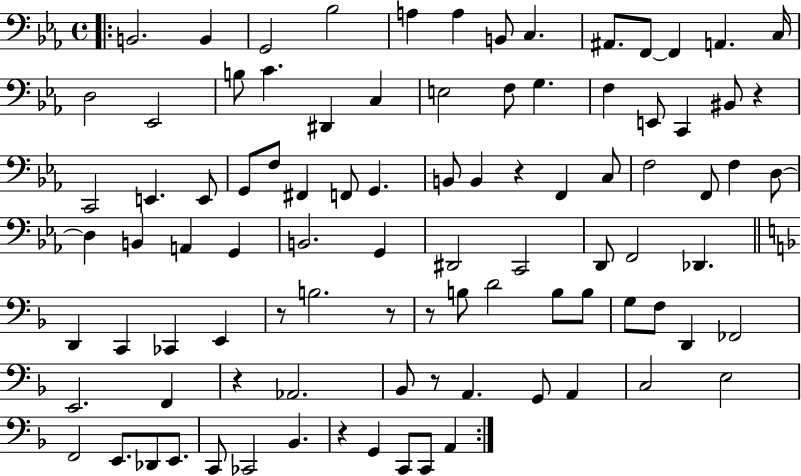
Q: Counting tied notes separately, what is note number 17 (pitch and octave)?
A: C4